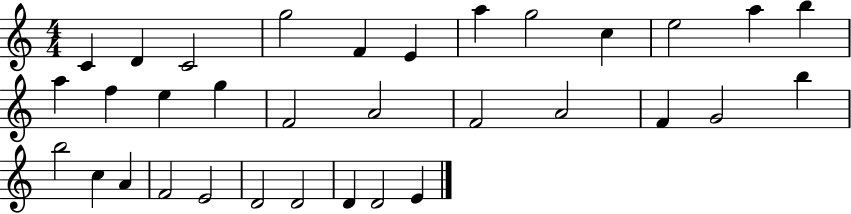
{
  \clef treble
  \numericTimeSignature
  \time 4/4
  \key c \major
  c'4 d'4 c'2 | g''2 f'4 e'4 | a''4 g''2 c''4 | e''2 a''4 b''4 | \break a''4 f''4 e''4 g''4 | f'2 a'2 | f'2 a'2 | f'4 g'2 b''4 | \break b''2 c''4 a'4 | f'2 e'2 | d'2 d'2 | d'4 d'2 e'4 | \break \bar "|."
}